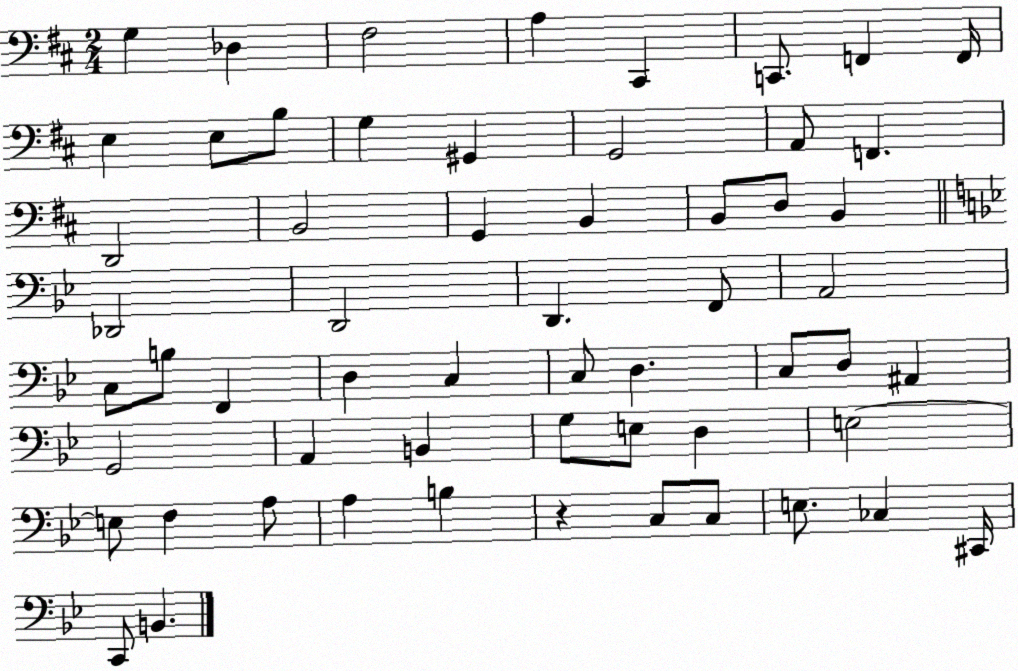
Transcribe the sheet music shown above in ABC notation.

X:1
T:
M:2/4
L:1/8
K:D clef=bass
G,2 _D,2 | F,4 | A,2 C,,2 | =C,,3/2 =F,,2 =F,,/2 |
E,2 E, B, | G,2 ^G,,2 | G,,4 | A,, =F,,3 |
D,,4 | B,,4 | G,,2 B,,2 | B,, D, B,,2 ||
K:Bb clef=bass
_D,,4 | D,,4 | D,,3 F,, | A,,4 |
C, =B, F,,2 | D,2 C,2 | C, D,3 | C, D, ^A,,2 |
G,,4 | A,,2 =B,,2 | G, =E, D,2 | =E,4- |
=E, F,2 A, | A,2 =B,2 | z2 C, C, | =E,3/2 _C,2 ^C,,/2 |
C,, =B,,3 |]